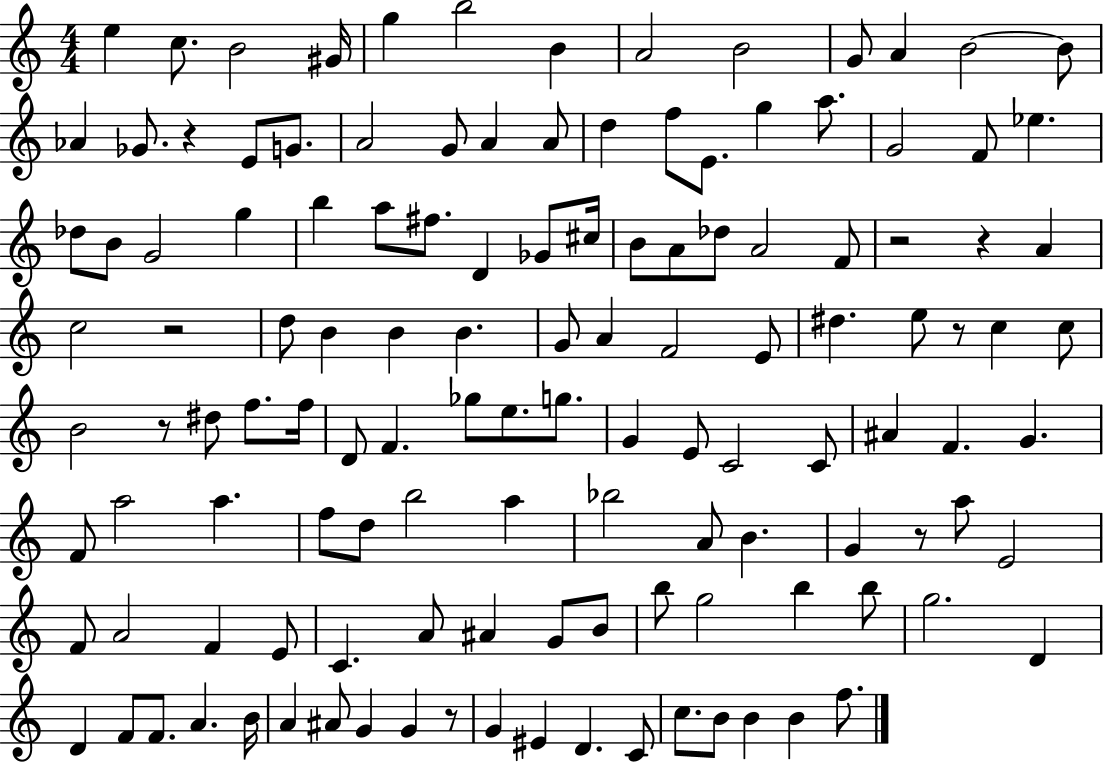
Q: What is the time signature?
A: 4/4